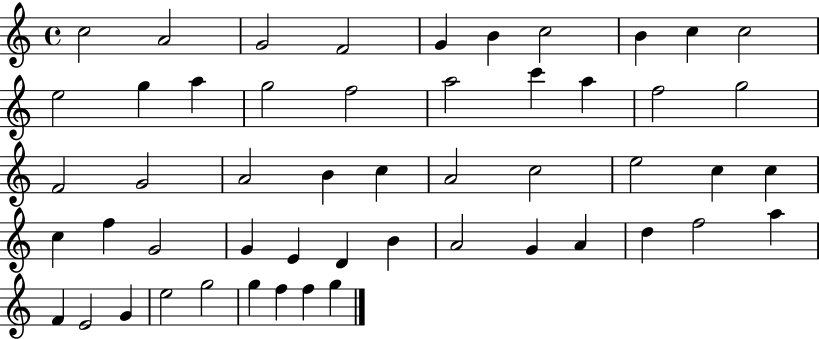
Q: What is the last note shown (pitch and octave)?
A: G5